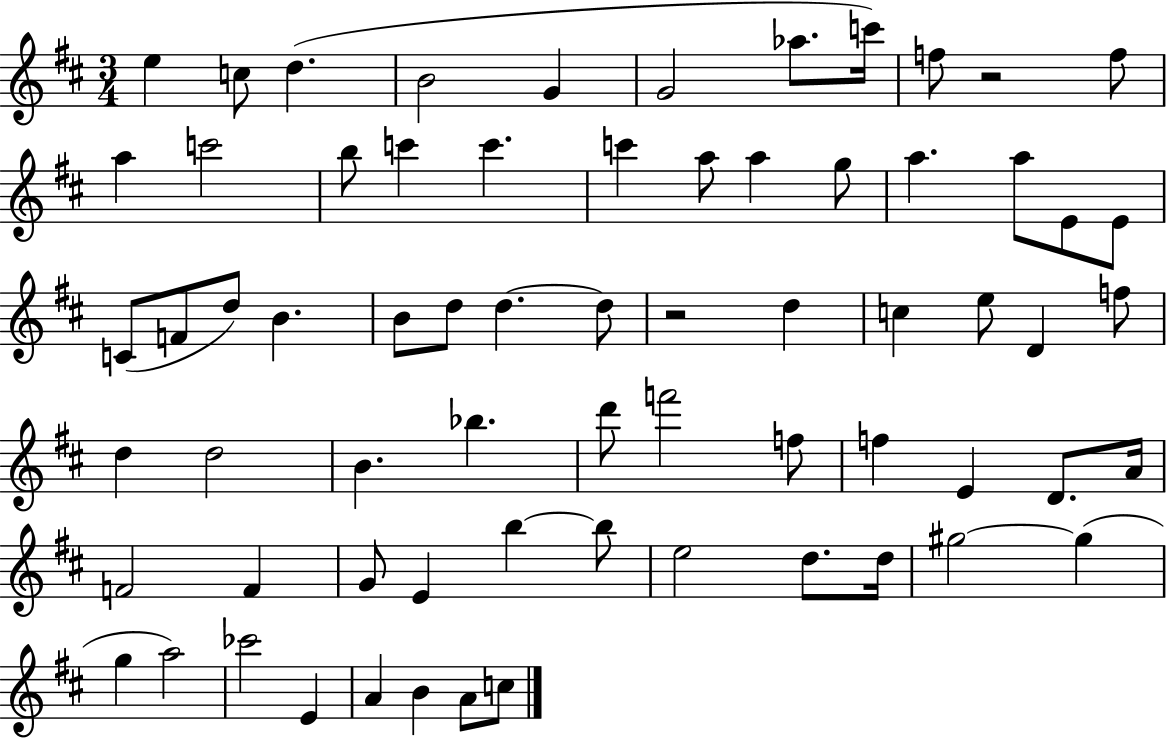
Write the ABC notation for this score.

X:1
T:
M:3/4
L:1/8
K:D
e2 =c (d3 | B4 G2 | G4 _a3/2 =c'/2) | =f z4 =f |
a2 =c'4 | b =c'2 =c'3 | =c'2 a a2 g | a3 a E E |
(=C =F d) B3 | B d d3- d | z4 d2 | =c2 e D2 =f |
d2 d4 | B3 _b3 | d' =f'4 =f | =f2 E2 D3/2 A/2 |
=F4 =F2 | G E2 b2- b | e4 d3/2 d/2 | ^g4- (^g2 |
g2 a4) | _c'4 E2 | A2 B2 A =c |]